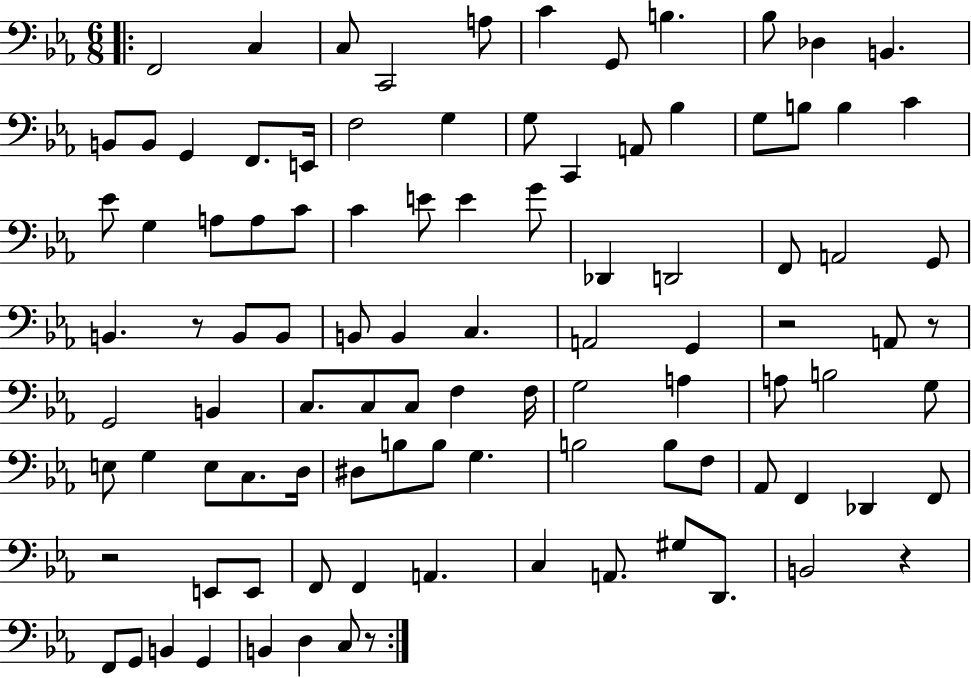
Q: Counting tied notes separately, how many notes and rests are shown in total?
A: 100